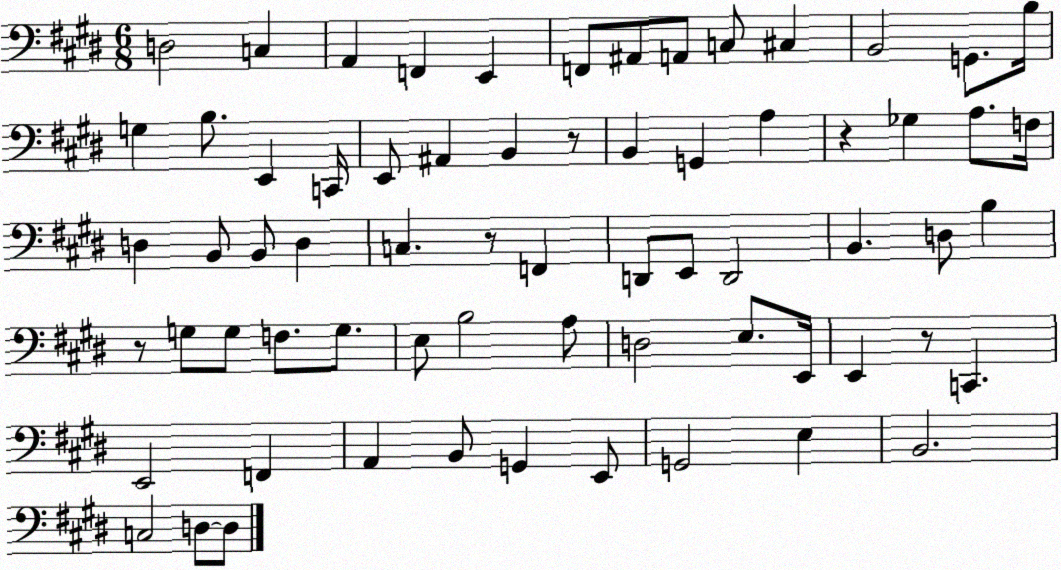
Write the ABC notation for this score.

X:1
T:
M:6/8
L:1/8
K:E clef=bass
=D,4 =C,2 | A,,2 =F,,2 E,,2 | =F,, ^A,, =A,, =C, ^C,2 | B,,4 =G,,3/2 B,/2 |
=G,2 B,3/2 E,,2 =C,,/2 | E,, ^A,,2 B,,2 z | B,,2 =G,,2 A,2 | z2 _G,2 A,3/2 =F,/2 |
=D,2 B,, B,, =D,2 | =C,3 z =F,,2 | =D,, E,, =D,,4 | B,,3 =D, B,2 |
z =G, =G, =F,3/2 =G,3/2 | E, B,4 A, | =D,4 E,3/2 E,,/2 | E,,2 z =C,,3 |
E,,4 =F,,2 | A,,2 B,, =G,,2 E,, | =G,,4 E,2 | B,,6 |
=C,4 =D,- =D, |]